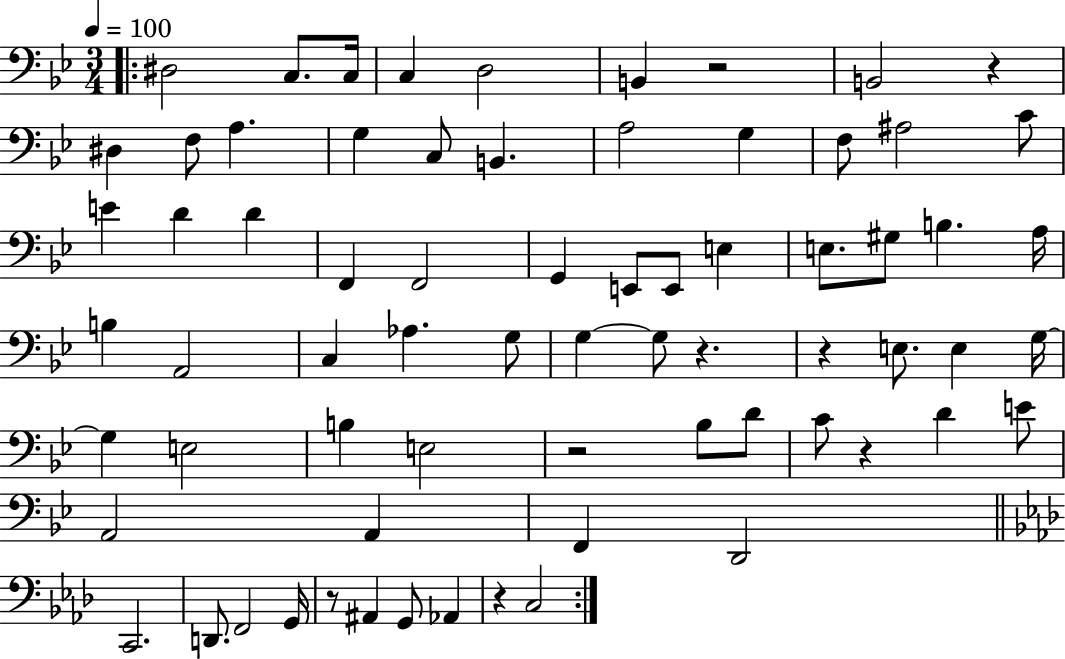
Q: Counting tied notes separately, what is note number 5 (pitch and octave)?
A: D3